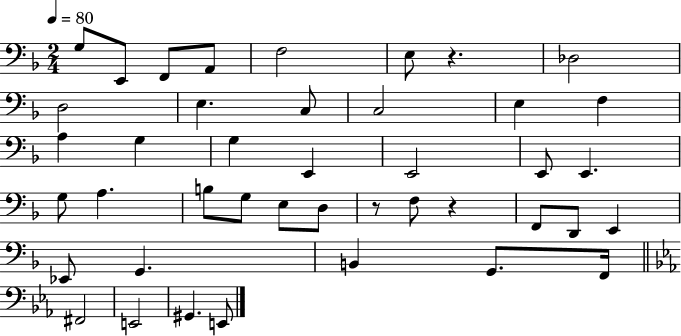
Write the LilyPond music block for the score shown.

{
  \clef bass
  \numericTimeSignature
  \time 2/4
  \key f \major
  \tempo 4 = 80
  g8 e,8 f,8 a,8 | f2 | e8 r4. | des2 | \break d2 | e4. c8 | c2 | e4 f4 | \break a4 g4 | g4 e,4 | e,2 | e,8 e,4. | \break g8 a4. | b8 g8 e8 d8 | r8 f8 r4 | f,8 d,8 e,4 | \break ees,8 g,4. | b,4 g,8. f,16 | \bar "||" \break \key ees \major fis,2 | e,2 | gis,4. e,8 | \bar "|."
}